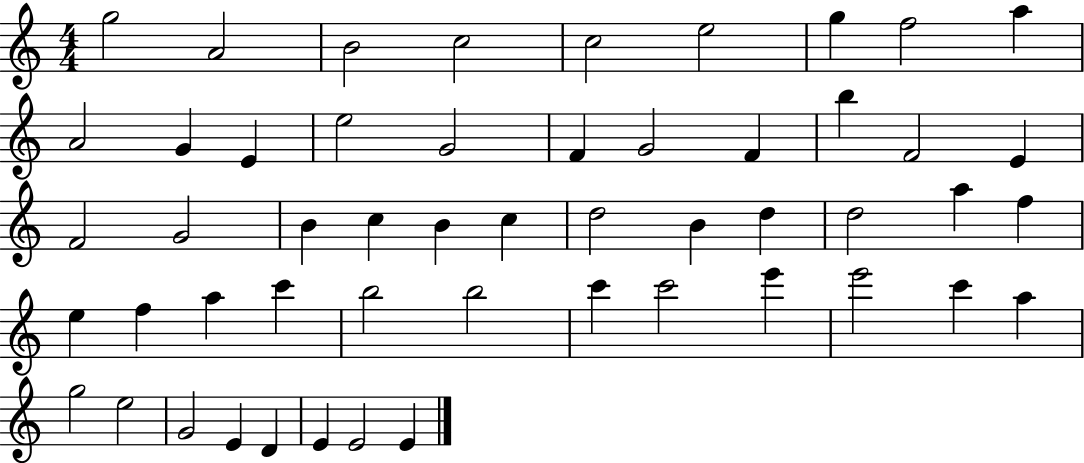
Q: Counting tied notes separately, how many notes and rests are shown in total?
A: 52